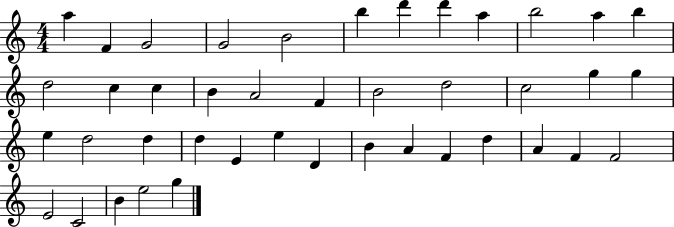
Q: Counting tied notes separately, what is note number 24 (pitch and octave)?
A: E5